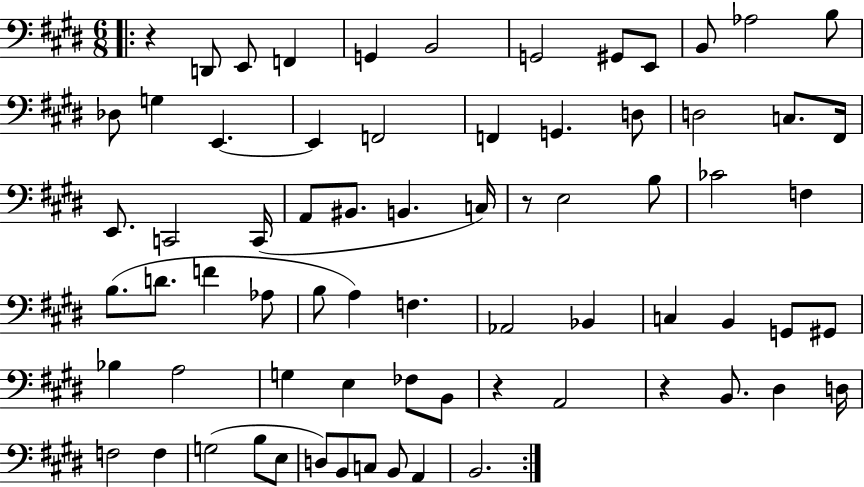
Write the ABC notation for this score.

X:1
T:
M:6/8
L:1/8
K:E clef=bass
|: z2 =D,, E,, =F,,2 | =G,,2 B,,4 | =G,,4 ^G,, E,, | B,, _A,4 B, |
_D, =G,2 E,,3- | E,,2 =F,,4 | =F,,2 =G,,3 =D, | =D,4 =C,3/2 F,,/2 |
E,,3/2 =C,,4 (=C,,/2 | A,, ^B,,3/2 =B,,3 =C,/2) | z E,4 B, | _C4 =F,2 |
(B,3/2 =D3/2 =F2 _A, | B, A,2) =F,3 | _A,,4 _B,,2 | =C,2 B,,2 =G,, ^G,, |
_B,2 A,4 | =G,2 E,2 _F, B,, | z2 A,,4 | z2 B,,3/2 D,2 =D,/2 |
=F,4 =F,2 | (=G,4 B, E, | =D,) B,, =C, B,, A,,2 | B,,6 :|